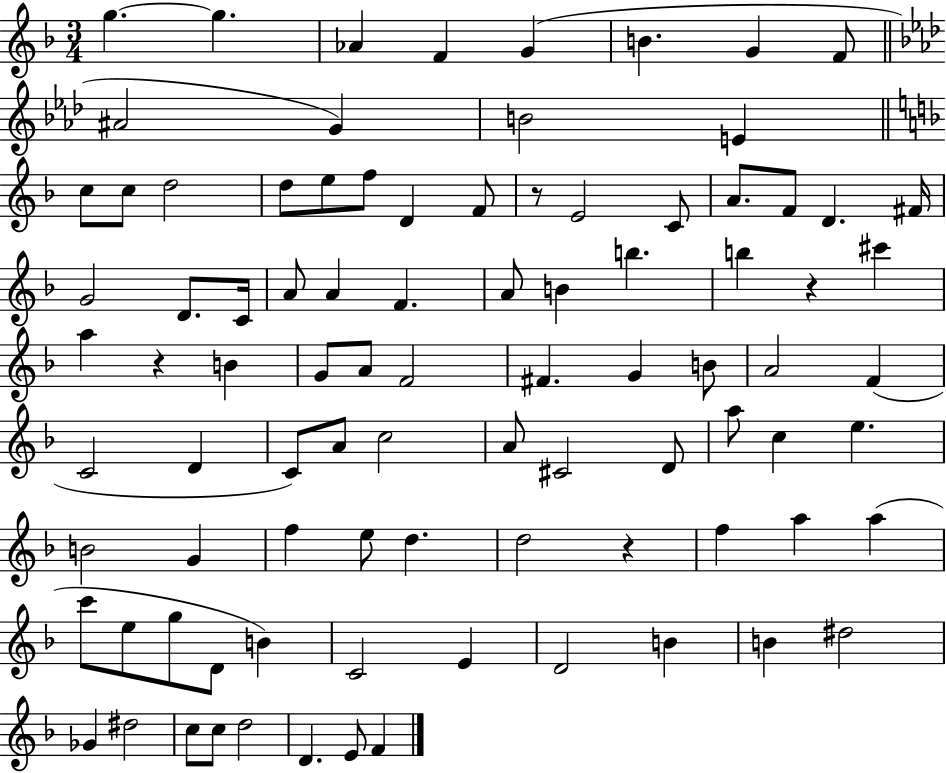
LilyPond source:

{
  \clef treble
  \numericTimeSignature
  \time 3/4
  \key f \major
  g''4.~ g''4. | aes'4 f'4 g'4( | b'4. g'4 f'8 | \bar "||" \break \key aes \major ais'2 g'4) | b'2 e'4 | \bar "||" \break \key d \minor c''8 c''8 d''2 | d''8 e''8 f''8 d'4 f'8 | r8 e'2 c'8 | a'8. f'8 d'4. fis'16 | \break g'2 d'8. c'16 | a'8 a'4 f'4. | a'8 b'4 b''4. | b''4 r4 cis'''4 | \break a''4 r4 b'4 | g'8 a'8 f'2 | fis'4. g'4 b'8 | a'2 f'4( | \break c'2 d'4 | c'8) a'8 c''2 | a'8 cis'2 d'8 | a''8 c''4 e''4. | \break b'2 g'4 | f''4 e''8 d''4. | d''2 r4 | f''4 a''4 a''4( | \break c'''8 e''8 g''8 d'8 b'4) | c'2 e'4 | d'2 b'4 | b'4 dis''2 | \break ges'4 dis''2 | c''8 c''8 d''2 | d'4. e'8 f'4 | \bar "|."
}